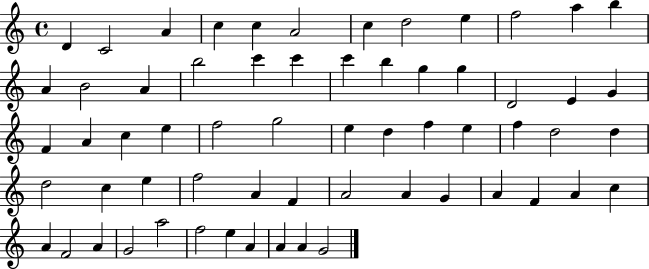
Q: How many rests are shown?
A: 0